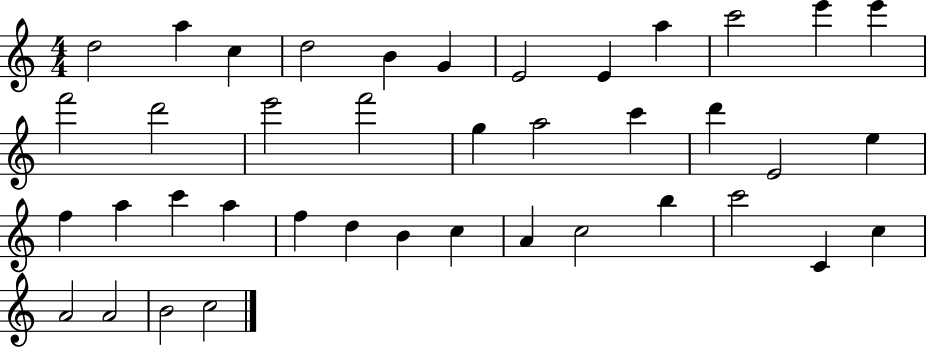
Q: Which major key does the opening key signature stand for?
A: C major